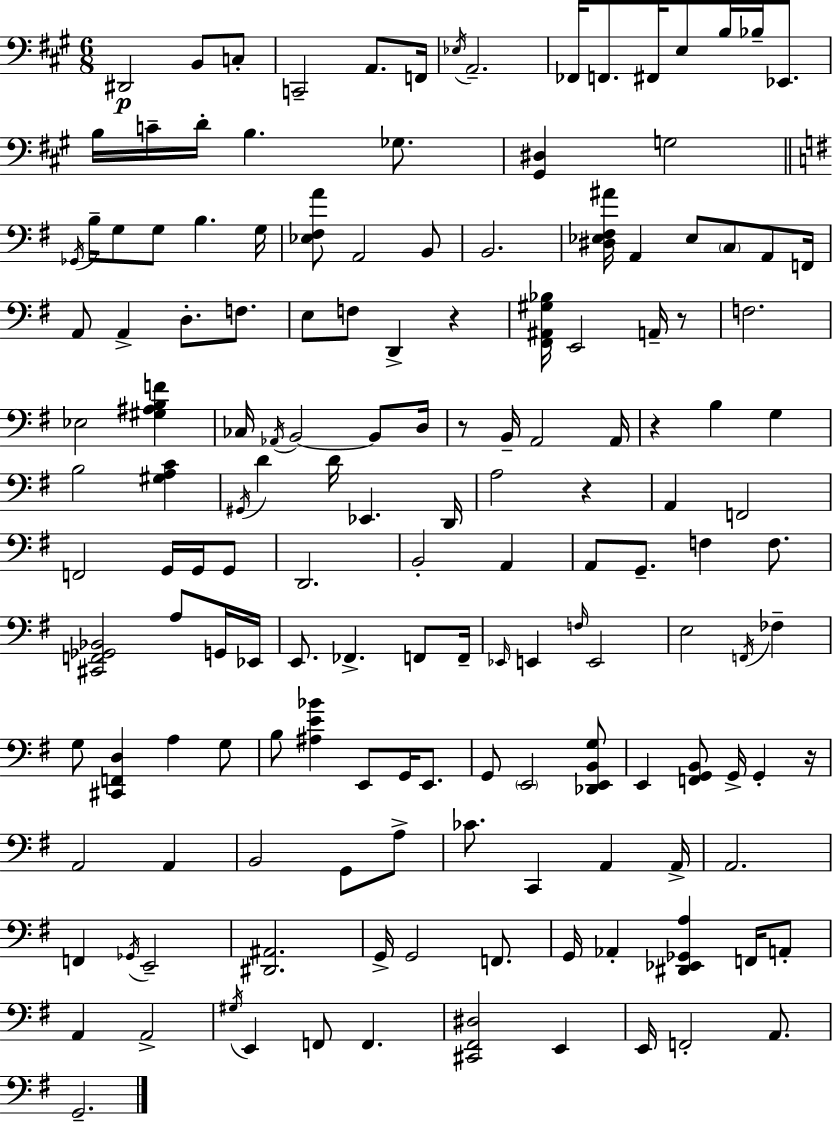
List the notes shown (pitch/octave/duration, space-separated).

D#2/h B2/e C3/e C2/h A2/e. F2/s {Eb3/s} A2/h. Fb2/s F2/e. F#2/s E3/e B3/s Bb3/s Eb2/e. B3/s C4/s D4/s B3/q. Gb3/e. [G#2,D#3]/q G3/h {Gb2/s} B3/s G3/e G3/e B3/q. G3/s [Eb3,F#3,A4]/e A2/h B2/e B2/h. [D#3,Eb3,F#3,A#4]/s A2/q Eb3/e C3/e A2/e F2/s A2/e A2/q D3/e. F3/e. E3/e F3/e D2/q R/q [F#2,A#2,G#3,Bb3]/s E2/h A2/s R/e F3/h. Eb3/h [G#3,A#3,B3,F4]/q Cb3/s {Ab2/s} B2/h B2/e D3/s R/e B2/s A2/h A2/s R/q B3/q G3/q B3/h [G#3,A3,C4]/q {G#2/s} D4/q D4/s Eb2/q. D2/s A3/h R/q A2/q F2/h F2/h G2/s G2/s G2/e D2/h. B2/h A2/q A2/e G2/e. F3/q F3/e. [C#2,F2,Gb2,Bb2]/h A3/e G2/s Eb2/s E2/e. Fb2/q. F2/e F2/s {Eb2/s} E2/q {F3/s} E2/h E3/h {F2/s} Fb3/q G3/e [C#2,F2,D3]/q A3/q G3/e B3/e [A#3,E4,Bb4]/q E2/e G2/s E2/e. G2/e E2/h [Db2,E2,B2,G3]/e E2/q [F2,G2,B2]/e G2/s G2/q R/s A2/h A2/q B2/h G2/e A3/e Cb4/e. C2/q A2/q A2/s A2/h. F2/q {Gb2/s} E2/h [D#2,A#2]/h. G2/s G2/h F2/e. G2/s Ab2/q [D#2,Eb2,Gb2,A3]/q F2/s A2/e A2/q A2/h {G#3/s} E2/q F2/e F2/q. [C#2,F#2,D#3]/h E2/q E2/s F2/h A2/e. G2/h.